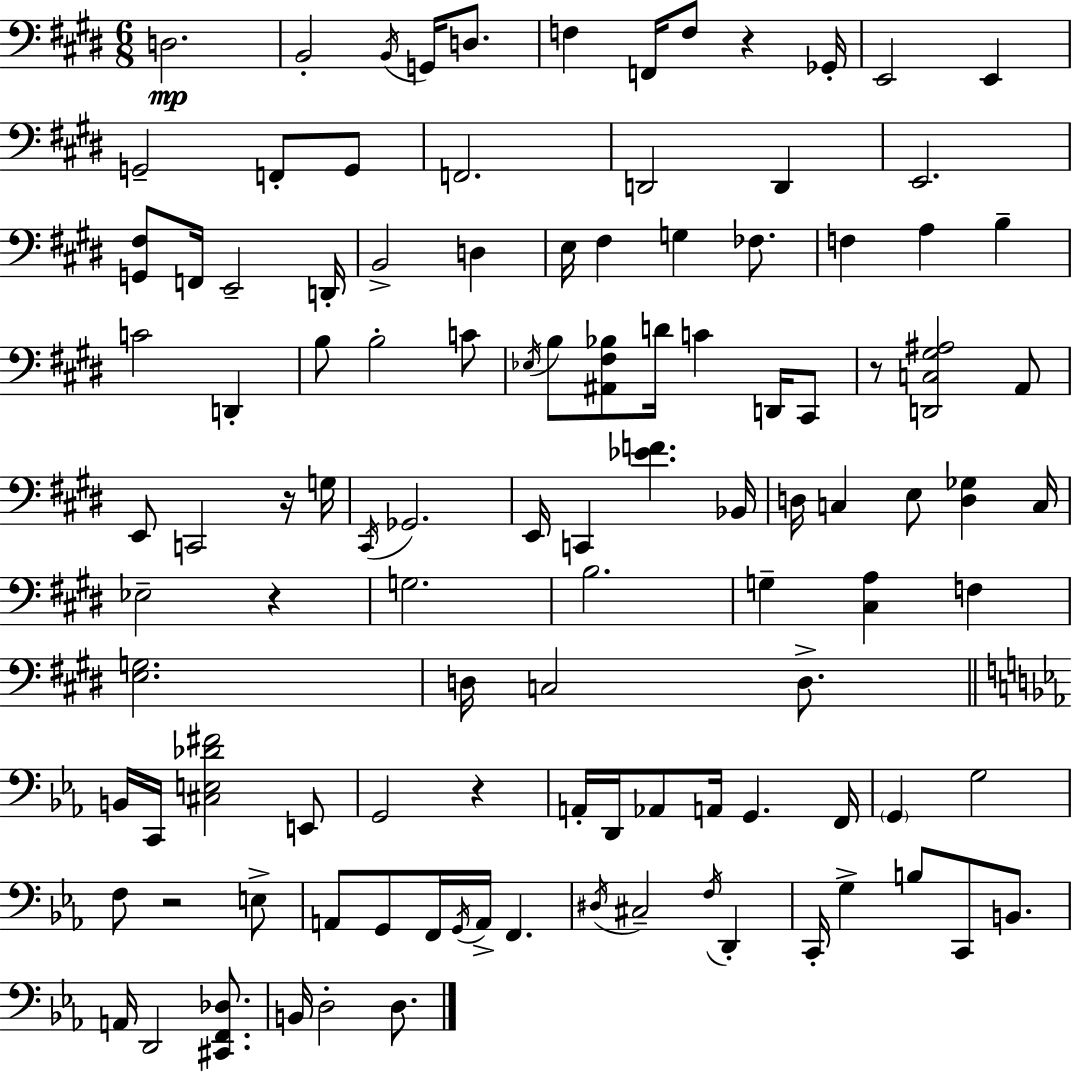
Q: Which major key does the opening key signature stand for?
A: E major